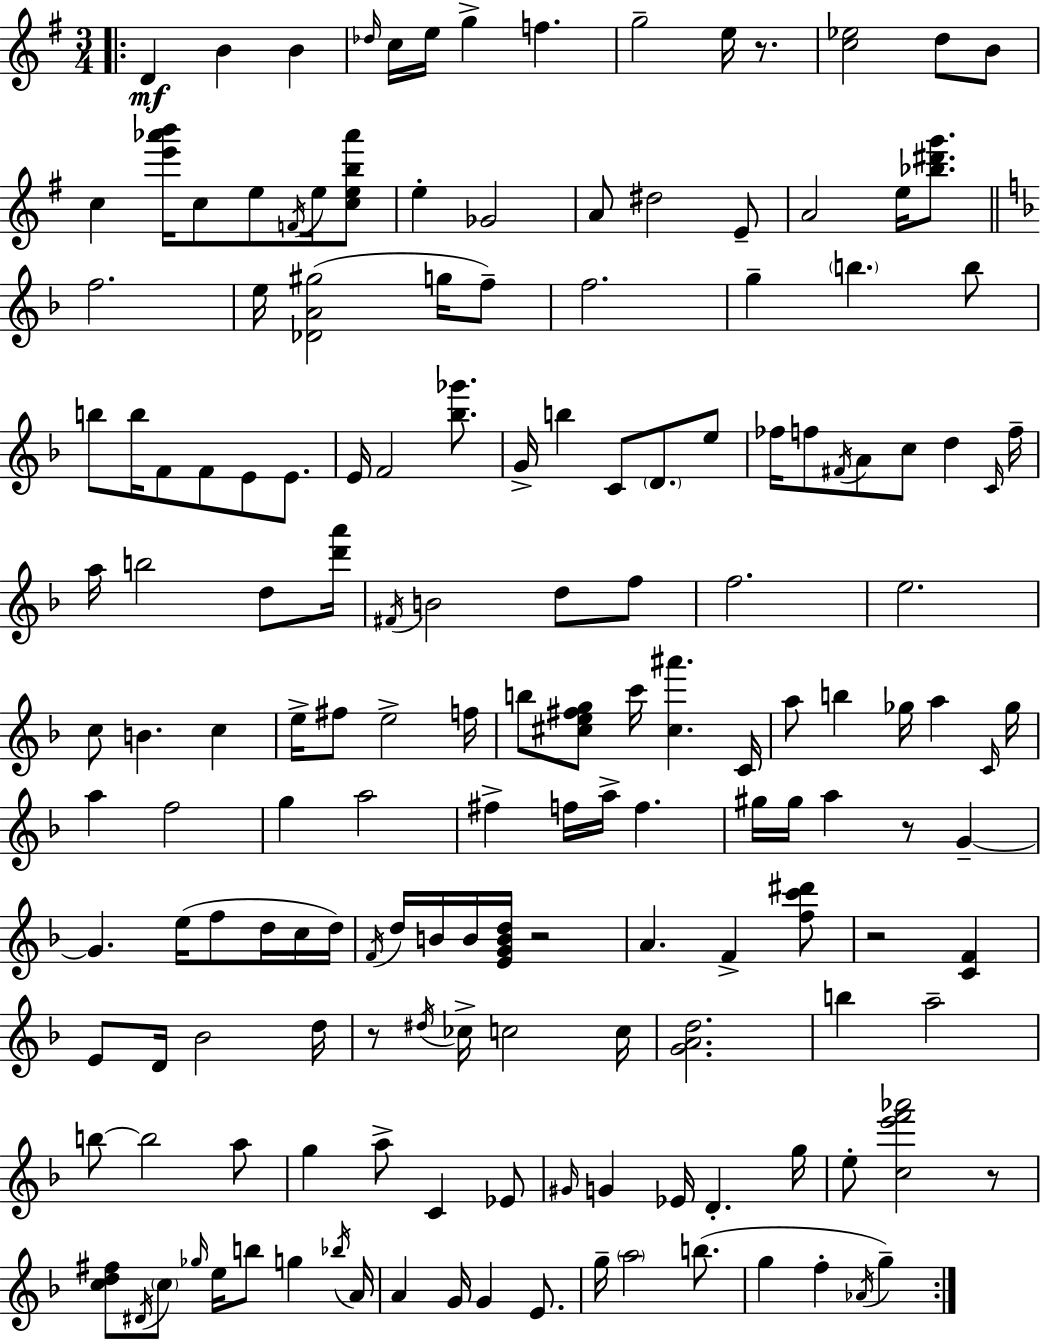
{
  \clef treble
  \numericTimeSignature
  \time 3/4
  \key e \minor
  \repeat volta 2 { \bar ".|:" d'4\mf b'4 b'4 | \grace { des''16 } c''16 e''16 g''4-> f''4. | g''2-- e''16 r8. | <c'' ees''>2 d''8 b'8 | \break c''4 <e''' aes''' b'''>16 c''8 e''8 \acciaccatura { f'16 } e''16 <c'' e'' b'' aes'''>8 | e''4-. ges'2 | a'8 dis''2 e'8-- | a'2 e''16 <bes'' dis''' g'''>8. | \break \bar "||" \break \key d \minor f''2. | e''16 <des' a' gis''>2( g''16 f''8--) | f''2. | g''4-- \parenthesize b''4. b''8 | \break b''8 b''16 f'8 f'8 e'8 e'8. | e'16 f'2 <bes'' ges'''>8. | g'16-> b''4 c'8 \parenthesize d'8. e''8 | fes''16 f''8 \acciaccatura { fis'16 } a'8 c''8 d''4 \grace { c'16 } f''16-- | \break a''16 b''2 d''8 <d''' a'''>16 | \acciaccatura { fis'16 } b'2 d''8 f''8 | f''2. | e''2. | \break c''8 b'4. c''4 | e''16-> fis''8 e''2-> f''16 | b''8 <cis'' e'' fis'' g''>8 c'''16 <cis'' ais'''>4. c'16 | a''8 b''4 ges''16 a''4 \grace { c'16 } ges''16 | \break a''4 f''2 | g''4 a''2 | fis''4-> f''16 a''16-> f''4. | gis''16 gis''16 a''4 r8 g'4--~ | \break g'4. e''16( f''8 d''16 c''16 d''16) | \acciaccatura { f'16 } d''16 b'16 b'16 <e' g' b' d''>16 r2 | a'4. f'4-> <f'' c''' dis'''>8 | r2 <c' f'>4 | \break e'8 d'16 bes'2 d''16 | r8 \acciaccatura { dis''16 } ces''16-> c''2 c''16 | <g' a' d''>2. | b''4 a''2-- | \break b''8~ b''2 a''8 | g''4 a''8-> c'4 ees'8 | \grace { gis'16 } g'4 ees'16 d'4.-. g''16 | e''8-. <c'' e''' f''' aes'''>2 r8 | \break <c'' d'' fis''>8 \acciaccatura { dis'16 } \parenthesize c''8 \grace { ges''16 } e''16 b''8 g''4 \acciaccatura { bes''16 } a'16 | a'4 g'16 g'4 e'8. | g''16-- \parenthesize a''2 b''8.( | g''4 f''4-. \acciaccatura { aes'16 }) g''4-- | \break }
}